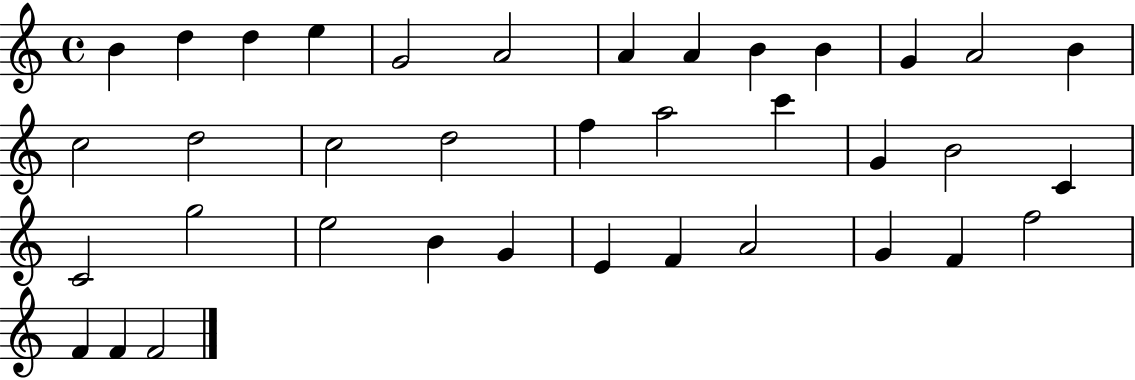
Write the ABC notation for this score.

X:1
T:
M:C
L:1/8
K:C
B2 d2 d2 e2 | G4 A4 | A2 A2 B2 B2 | G2 A4 B2 |
c4 d4 | c4 d4 | f2 a4 c'2 | G2 B4 C2 |
C4 g4 | e4 B2 G2 | E2 F2 A4 | G2 F2 f4 |
F2 F2 F4 |]